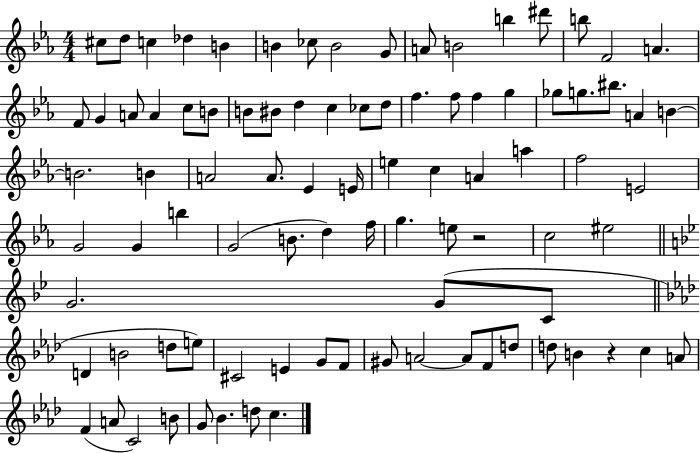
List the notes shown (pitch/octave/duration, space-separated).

C#5/e D5/e C5/q Db5/q B4/q B4/q Cb5/e B4/h G4/e A4/e B4/h B5/q D#6/e B5/e F4/h A4/q. F4/e G4/q A4/e A4/q C5/e B4/e B4/e B#4/e D5/q C5/q Cb5/e D5/e F5/q. F5/e F5/q G5/q Gb5/e G5/e. B#5/e. A4/q B4/q B4/h. B4/q A4/h A4/e. Eb4/q E4/s E5/q C5/q A4/q A5/q F5/h E4/h G4/h G4/q B5/q G4/h B4/e. D5/q F5/s G5/q. E5/e R/h C5/h E#5/h G4/h. G4/e C4/e D4/q B4/h D5/e E5/e C#4/h E4/q G4/e F4/e G#4/e A4/h A4/e F4/e D5/e D5/e B4/q R/q C5/q A4/e F4/q A4/e C4/h B4/e G4/e Bb4/q. D5/e C5/q.